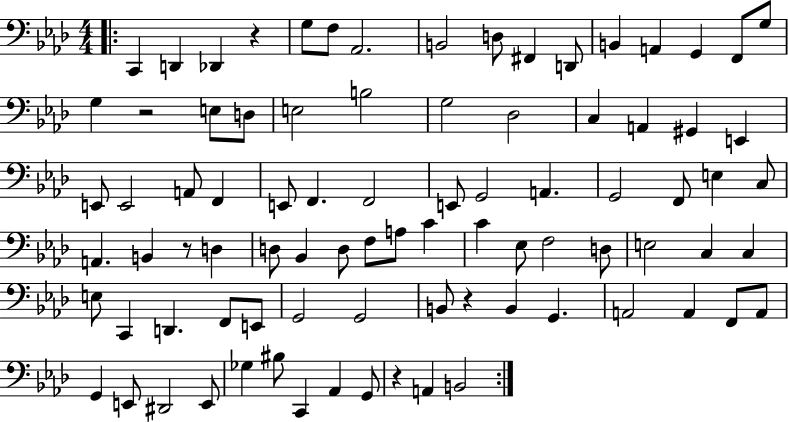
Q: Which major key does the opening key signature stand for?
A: Ab major